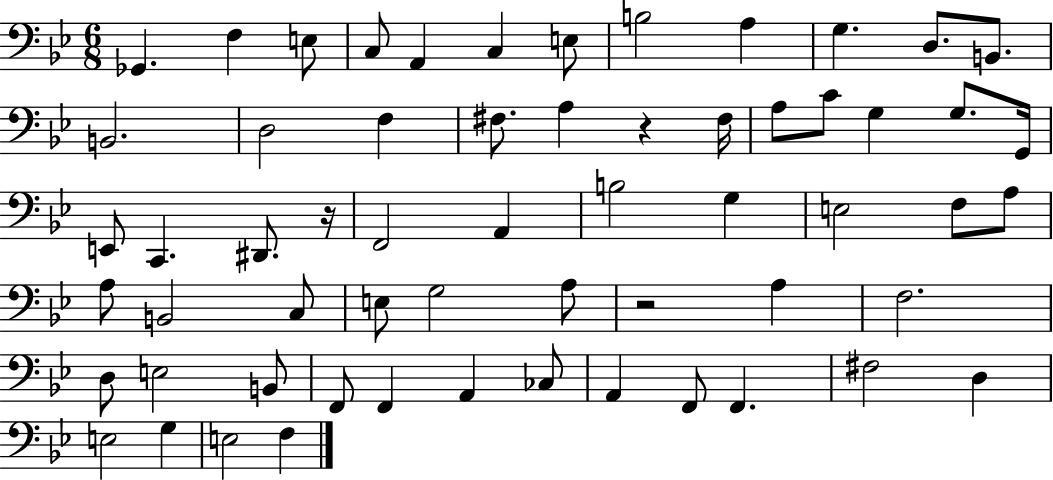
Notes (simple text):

Gb2/q. F3/q E3/e C3/e A2/q C3/q E3/e B3/h A3/q G3/q. D3/e. B2/e. B2/h. D3/h F3/q F#3/e. A3/q R/q F#3/s A3/e C4/e G3/q G3/e. G2/s E2/e C2/q. D#2/e. R/s F2/h A2/q B3/h G3/q E3/h F3/e A3/e A3/e B2/h C3/e E3/e G3/h A3/e R/h A3/q F3/h. D3/e E3/h B2/e F2/e F2/q A2/q Cb3/e A2/q F2/e F2/q. F#3/h D3/q E3/h G3/q E3/h F3/q